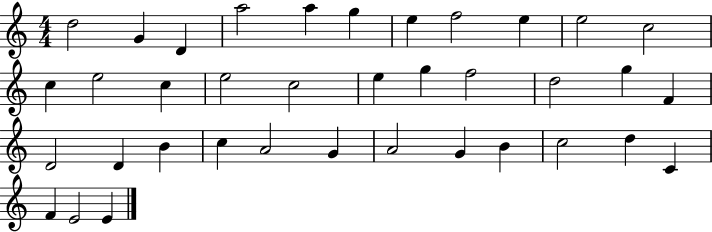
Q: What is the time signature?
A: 4/4